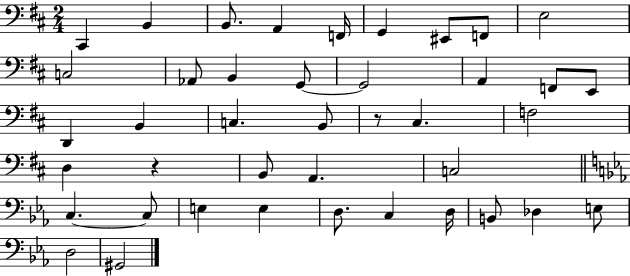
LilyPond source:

{
  \clef bass
  \numericTimeSignature
  \time 2/4
  \key d \major
  cis,4 b,4 | b,8. a,4 f,16 | g,4 eis,8 f,8 | e2 | \break c2 | aes,8 b,4 g,8~ | g,2 | a,4 f,8 e,8 | \break d,4 b,4 | c4. b,8 | r8 cis4. | f2 | \break d4 r4 | b,8 a,4. | c2 | \bar "||" \break \key c \minor c4.~ c8 | e4 e4 | d8. c4 d16 | b,8 des4 e8 | \break d2 | gis,2 | \bar "|."
}